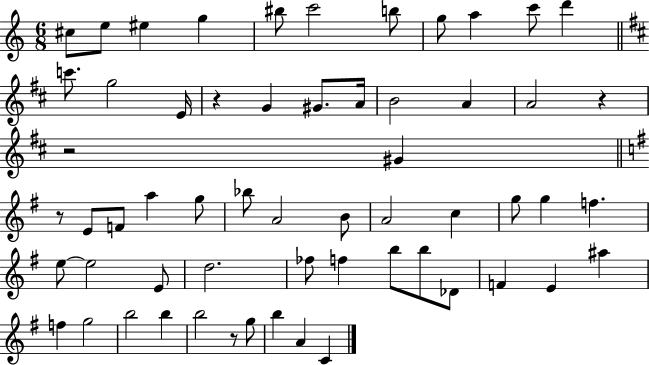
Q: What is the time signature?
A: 6/8